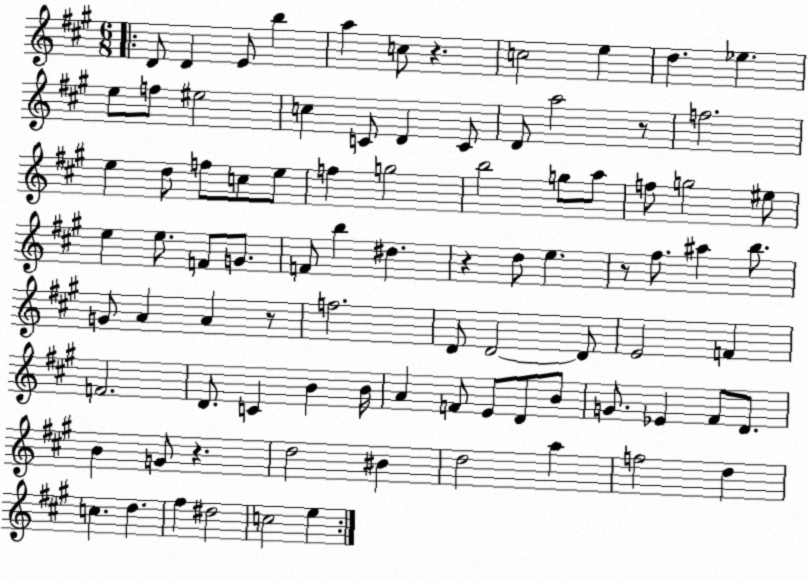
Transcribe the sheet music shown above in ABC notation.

X:1
T:
M:6/8
L:1/8
K:A
|: D D2 E b2 | a2 =c z3 | =c4 e2 | d3 _e3 |
e =f ^e4 | =c2 =C D2 =C | D a4 z | =f6 |
e2 d =f =c e | =f2 =g4 | b4 =g a | =f =g4 ^e |
e2 e3/2 =F =G3/2 | =F b2 ^d3 | z2 d e3 | z f3/2 ^a2 b3/2 |
=G A2 A2 z | =f6 | D D4- D | E4 =F2 |
=F6 | D3/2 =C2 B2 B/2 | A2 =F E D B | =G3/2 _E2 F D3/2 |
B2 =G z3 | d4 ^B2 | d4 a2 | =f4 d2 |
=c3 d3 | f2 ^d4 | =c4 e2 :|